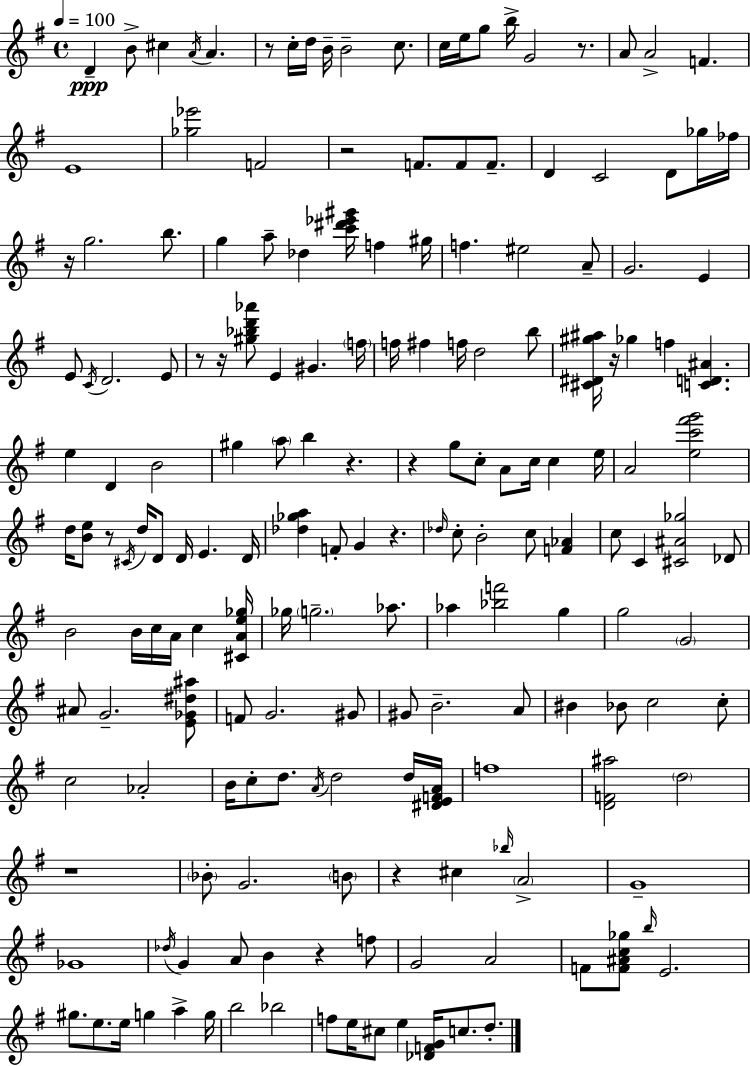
D4/q B4/e C#5/q {A4/s} A4/q. R/e C5/s D5/s B4/s B4/h C5/e. C5/s E5/s G5/e B5/s G4/h R/e. A4/e A4/h F4/q. E4/w [Gb5,Eb6]/h F4/h R/h F4/e. F4/e F4/e. D4/q C4/h D4/e Gb5/s Fb5/s R/s G5/h. B5/e. G5/q A5/e Db5/q [C6,D#6,Eb6,G#6]/s F5/q G#5/s F5/q. E#5/h A4/e G4/h. E4/q E4/e {C4/s} D4/h. E4/e R/e R/s [G#5,Bb5,D6,Ab6]/e E4/q G#4/q. F5/s F5/s F#5/q F5/s D5/h B5/e [C#4,D#4,G#5,A#5]/s R/s Gb5/q F5/q [C4,D4,A#4]/q. E5/q D4/q B4/h G#5/q A5/e B5/q R/q. R/q G5/e C5/e A4/e C5/s C5/q E5/s A4/h [E5,C6,F#6,G6]/h D5/s [B4,E5]/e R/e {C#4/s} D5/s D4/e D4/s E4/q. D4/s [Db5,Gb5,A5]/q F4/e G4/q R/q. {Db5/s} C5/e B4/h C5/e [F4,Ab4]/q C5/e C4/q [C#4,A#4,Gb5]/h Db4/e B4/h B4/s C5/s A4/s C5/q [C#4,A4,E5,Gb5]/s Gb5/s G5/h. Ab5/e. Ab5/q [Bb5,F6]/h G5/q G5/h G4/h A#4/e G4/h. [E4,Gb4,D#5,A#5]/e F4/e G4/h. G#4/e G#4/e B4/h. A4/e B#4/q Bb4/e C5/h C5/e C5/h Ab4/h B4/s C5/e D5/e. {A4/s} D5/h D5/s [D#4,E4,F4,A4]/s F5/w [D4,F4,A#5]/h D5/h R/w Bb4/e G4/h. B4/e R/q C#5/q {Bb5/s} A4/h G4/w Gb4/w {Db5/s} G4/q A4/e B4/q R/q F5/e G4/h A4/h F4/e [F4,A#4,C5,Gb5]/e {B5/s} E4/h. G#5/e. E5/e. E5/s G5/q A5/q G5/s B5/h Bb5/h F5/e E5/s C#5/e E5/q [Db4,F4,G4]/s C5/e. D5/e.